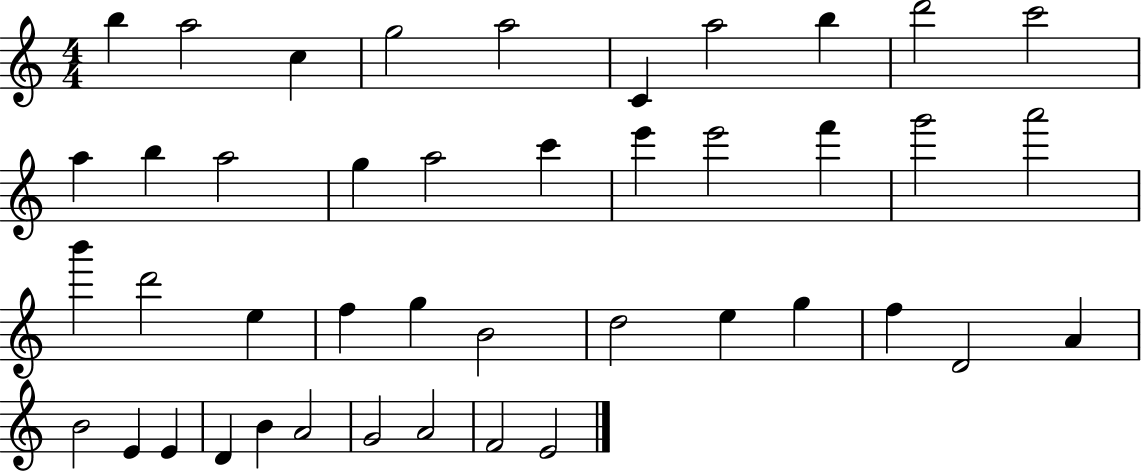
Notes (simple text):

B5/q A5/h C5/q G5/h A5/h C4/q A5/h B5/q D6/h C6/h A5/q B5/q A5/h G5/q A5/h C6/q E6/q E6/h F6/q G6/h A6/h B6/q D6/h E5/q F5/q G5/q B4/h D5/h E5/q G5/q F5/q D4/h A4/q B4/h E4/q E4/q D4/q B4/q A4/h G4/h A4/h F4/h E4/h